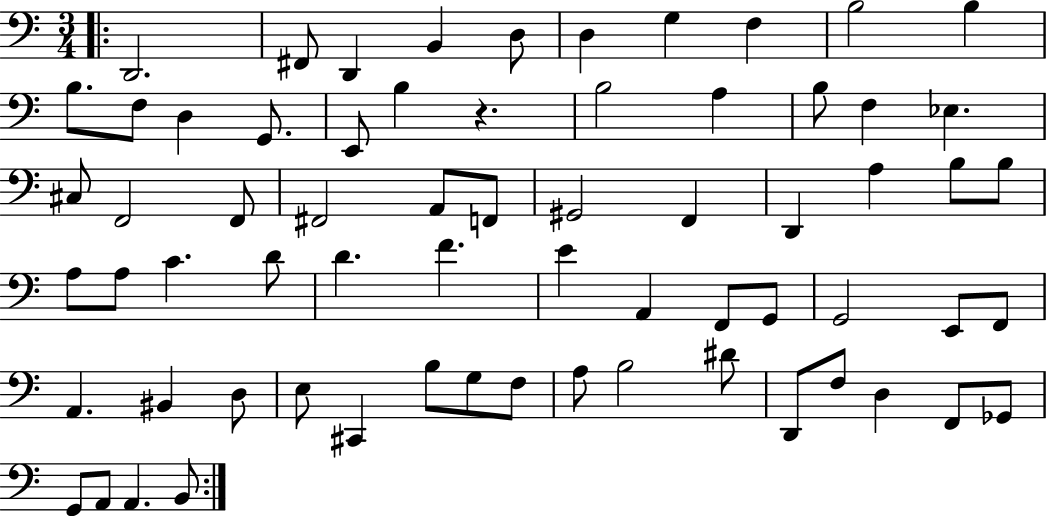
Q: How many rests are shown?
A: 1